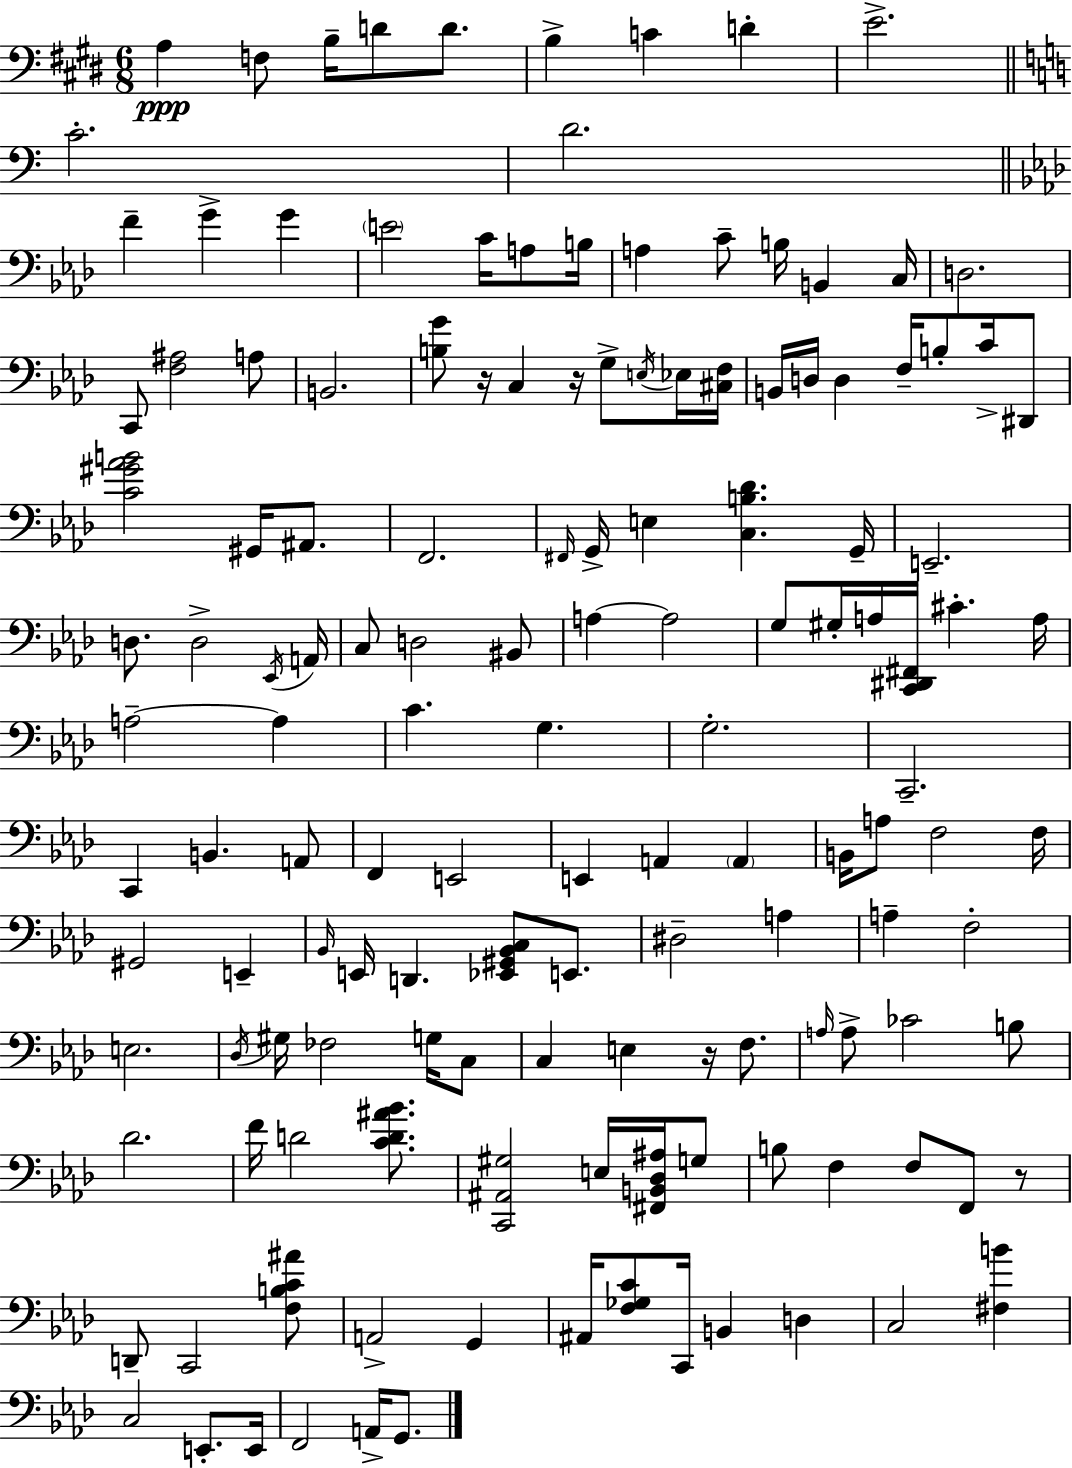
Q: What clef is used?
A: bass